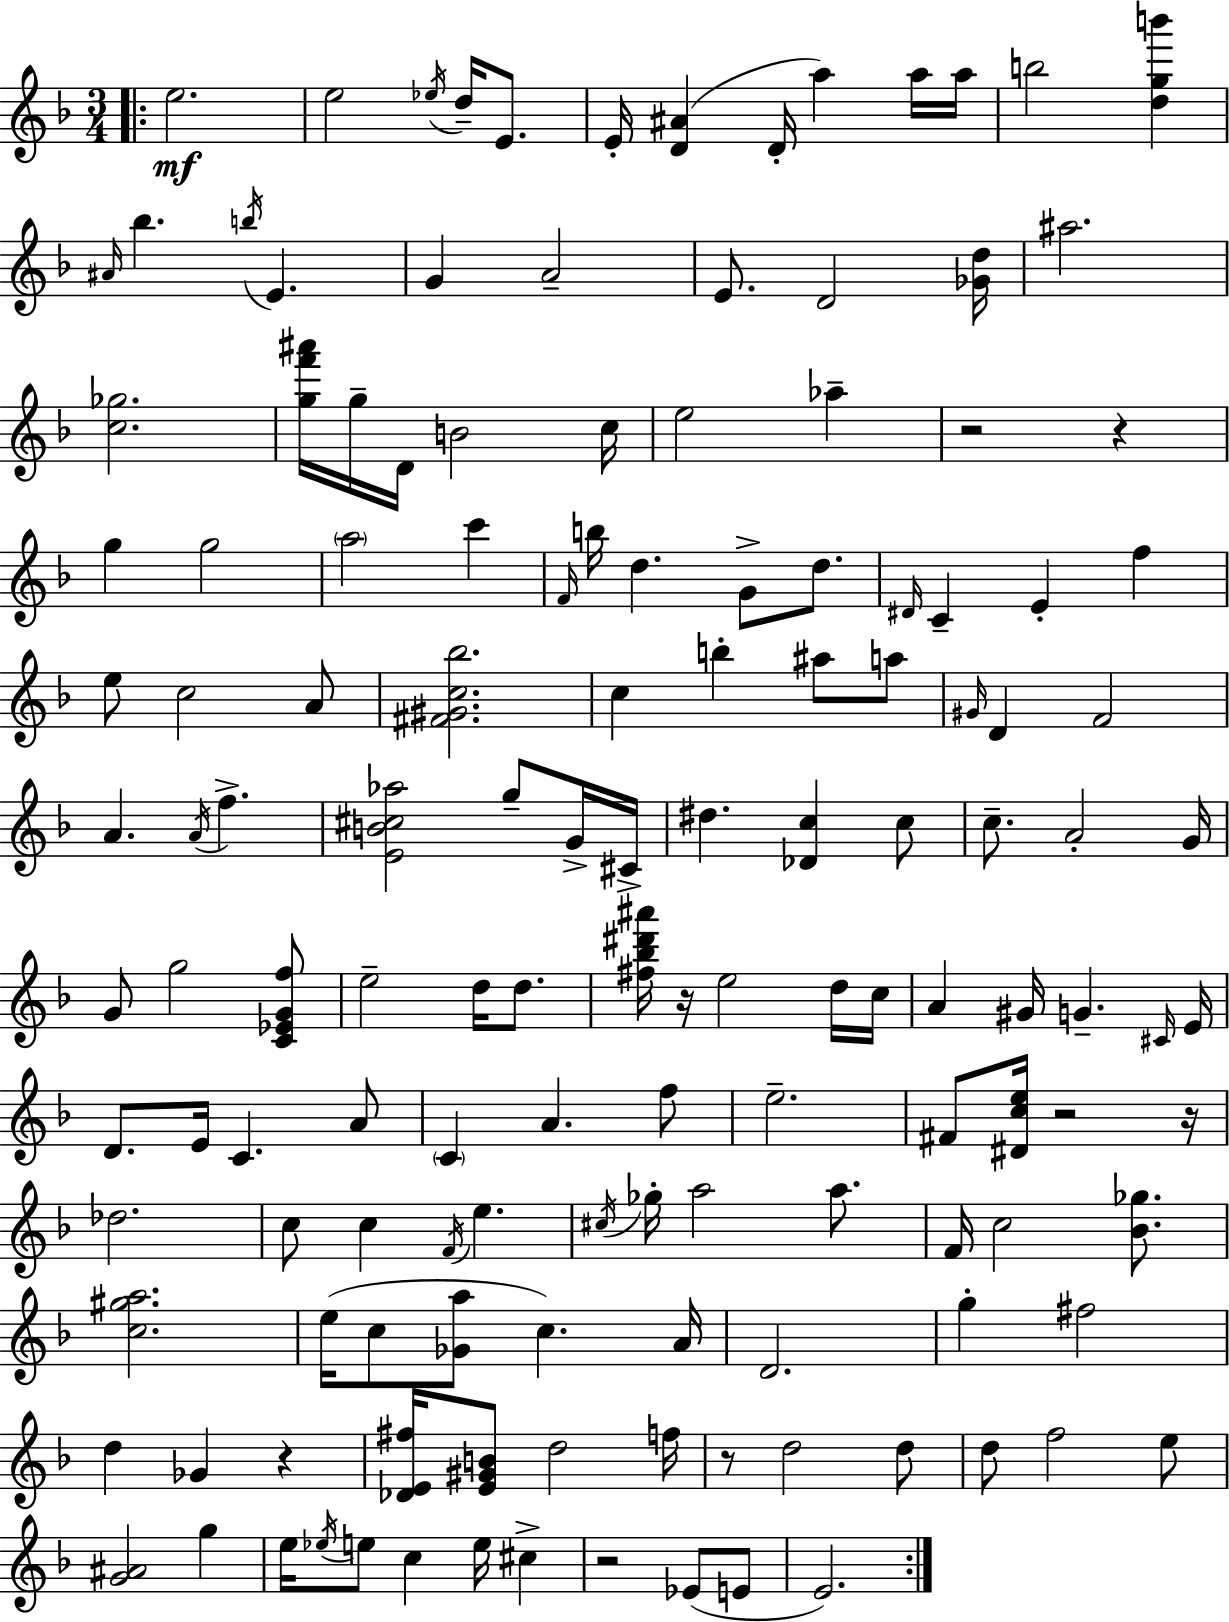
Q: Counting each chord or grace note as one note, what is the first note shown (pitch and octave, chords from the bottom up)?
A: E5